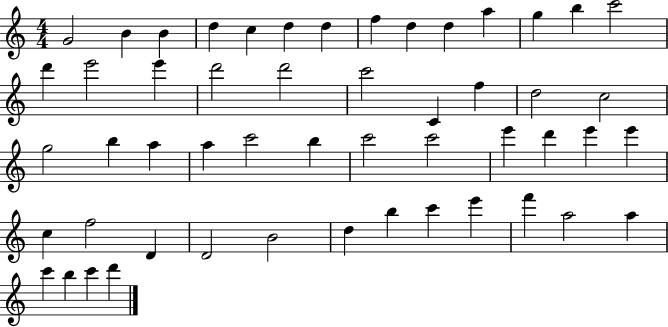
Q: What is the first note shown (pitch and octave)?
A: G4